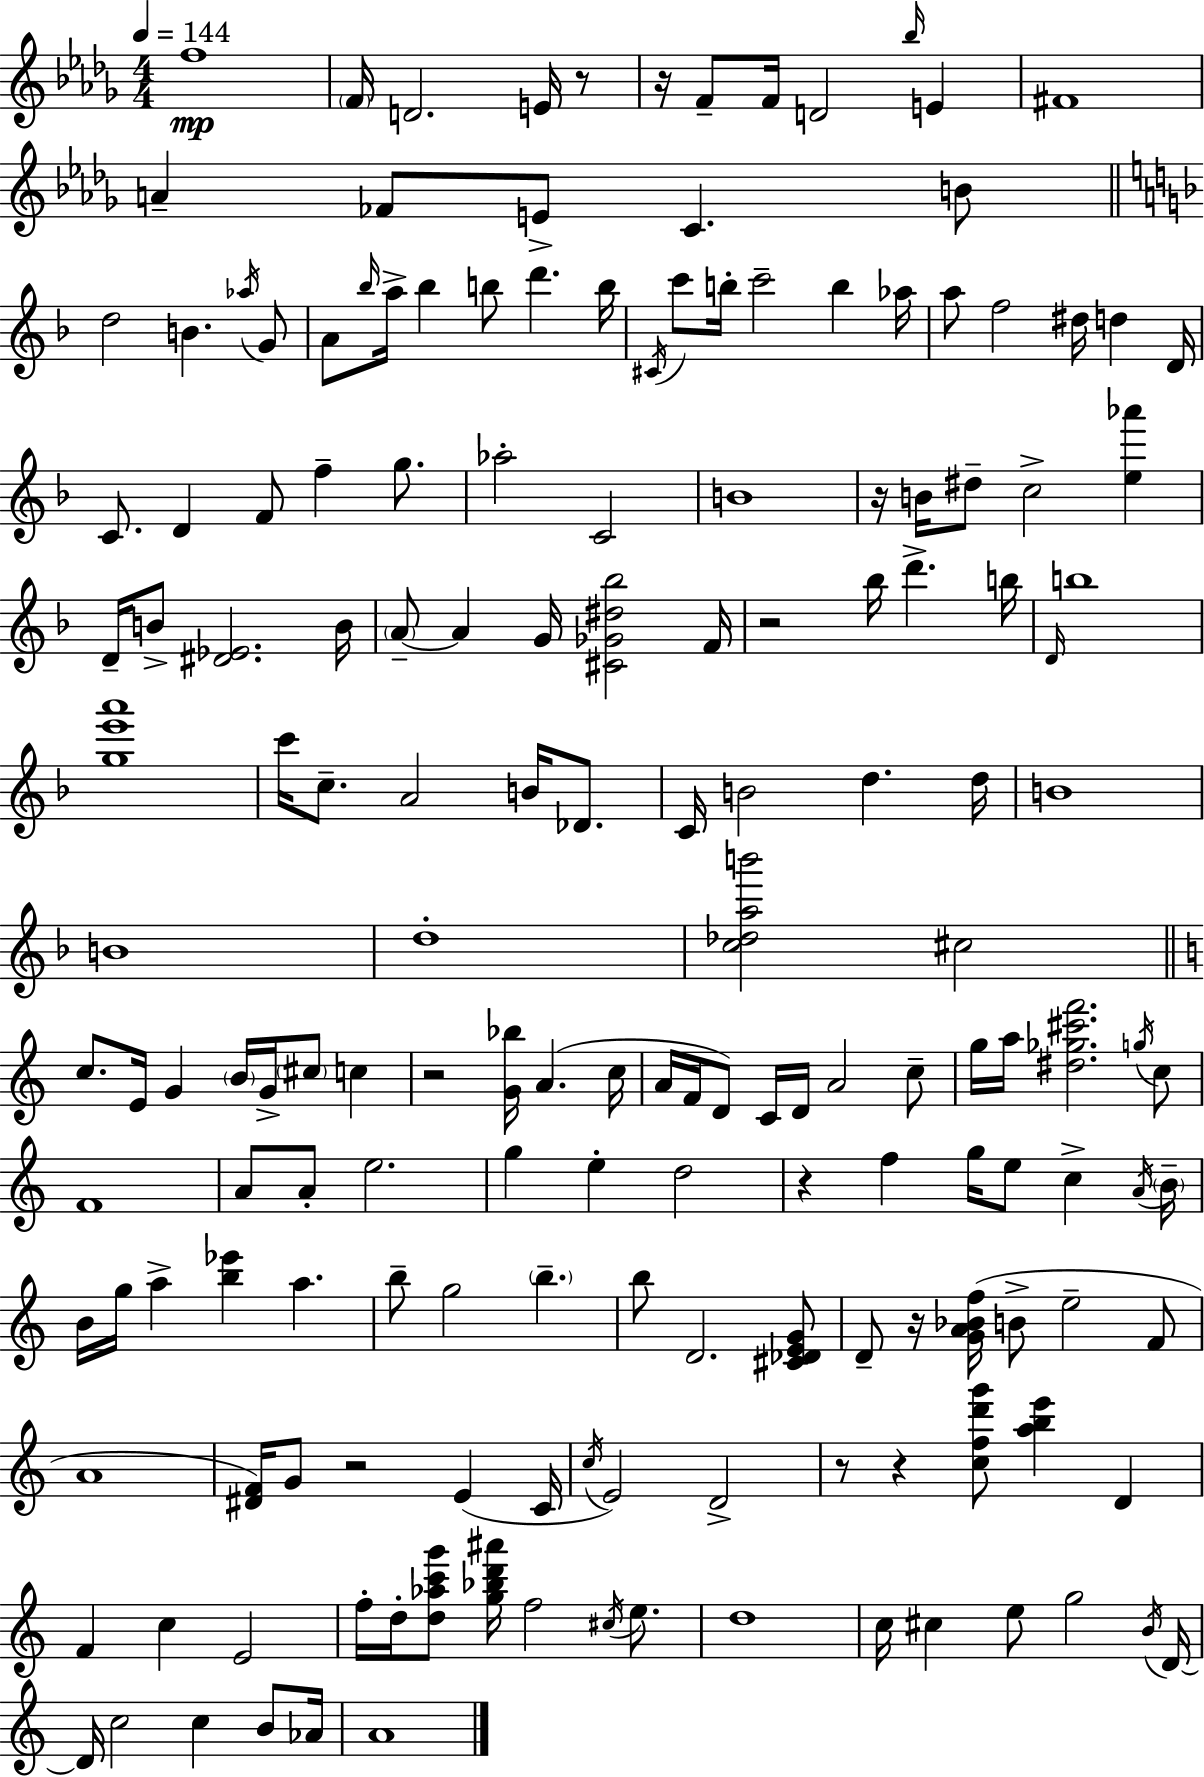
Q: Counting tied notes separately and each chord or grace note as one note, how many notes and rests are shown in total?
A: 173